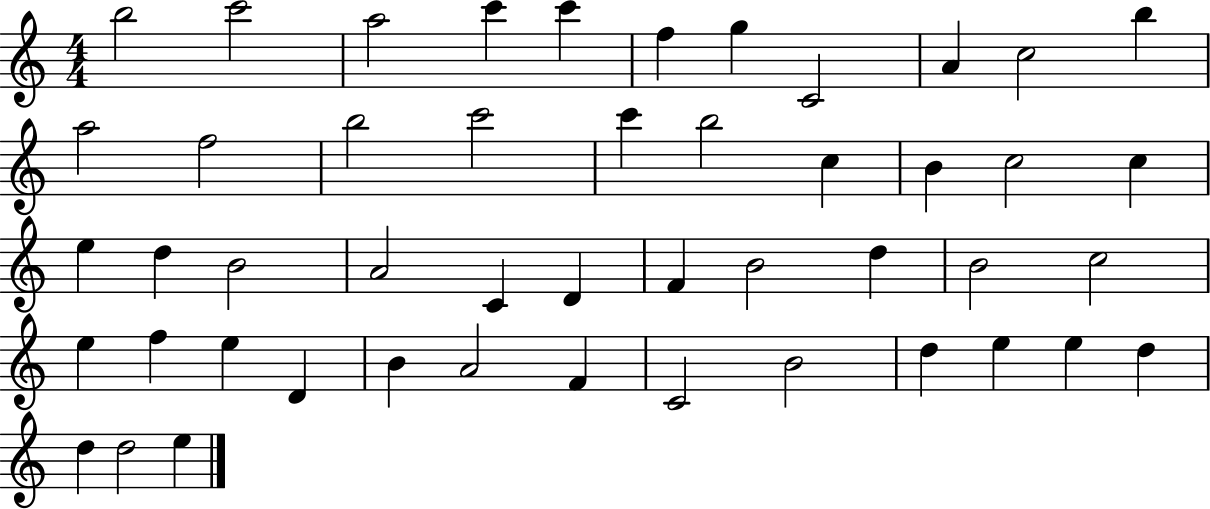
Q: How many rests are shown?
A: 0